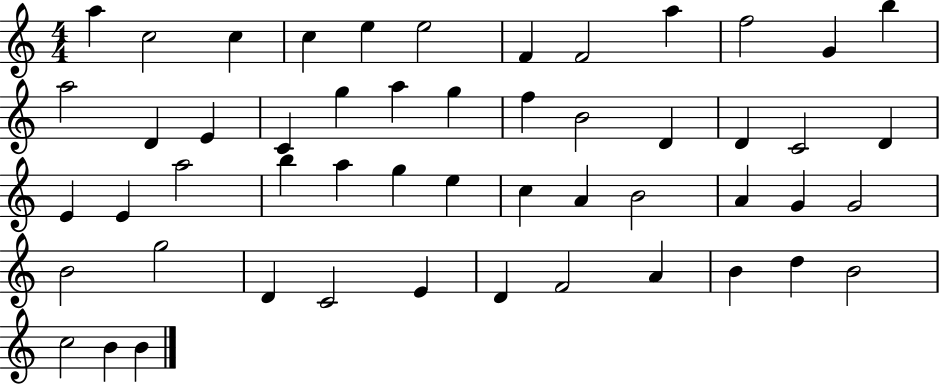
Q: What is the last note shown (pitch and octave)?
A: B4